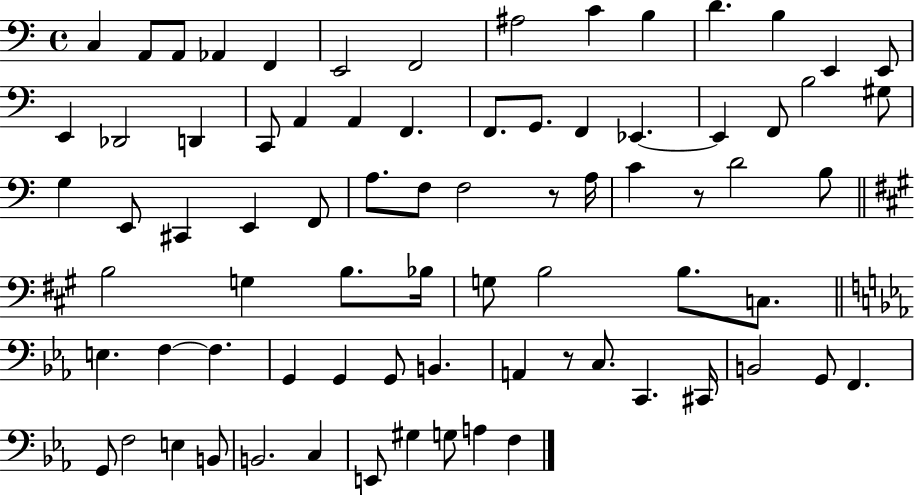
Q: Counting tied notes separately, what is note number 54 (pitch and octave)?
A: G2